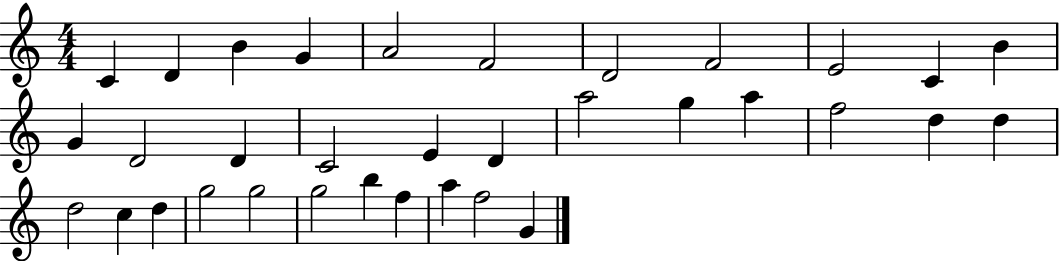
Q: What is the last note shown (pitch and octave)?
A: G4